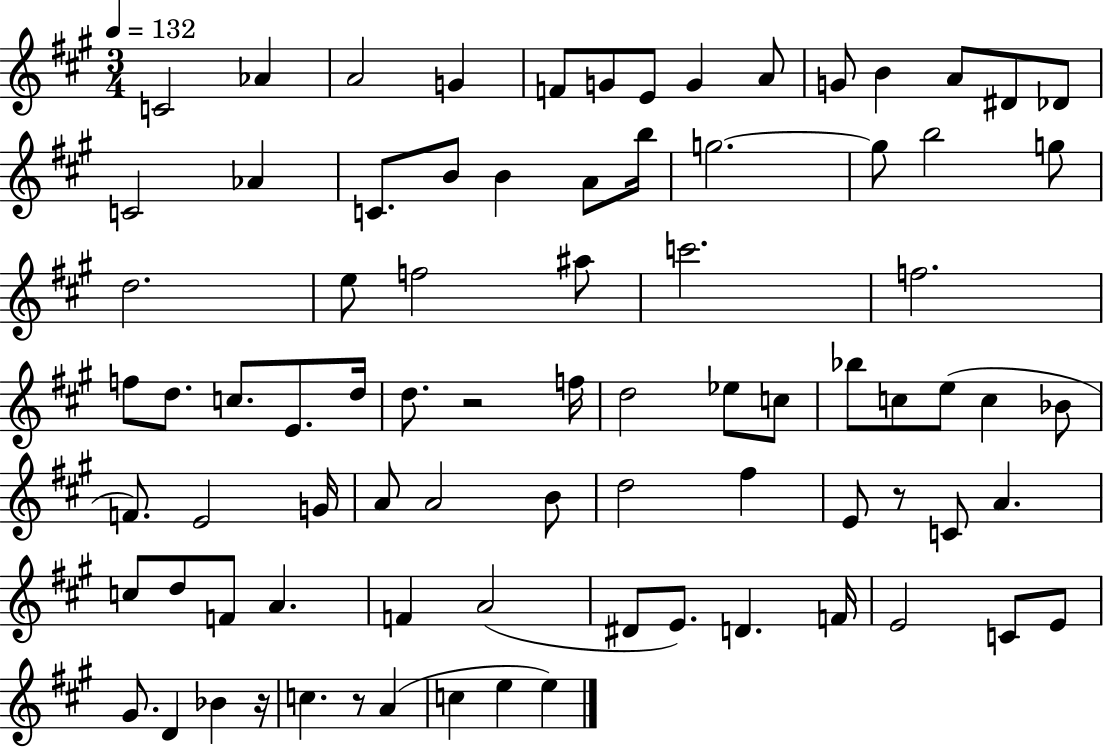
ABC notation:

X:1
T:
M:3/4
L:1/8
Q:1/4=132
K:A
=C4 _A2 | A4 =G2 | =F =G E =G2 A | =G B2 A ^D _D |
=C4 _A2 | =C3/2 B B2 A b/2 | =g6- | =g b4 =g |
d6 | e =f4 ^a | =c'6 | =f6 |
=f d3/2 =c3/2 E3/2 d/2 | d3/2 z4 =f/2 | d4 _e =c | _b =c (e =c2 _B |
=F3/2) E4 =G/2 | A A4 B | d4 f2 | E z =C A3 |
=c d =F A3 | =F2 (A4 | ^D E3/2) =D3 =F/2 | E4 =C E |
G3/2 D2 _B2 z/2 | =c3 z (A2 | =c2 e2 e2) |]